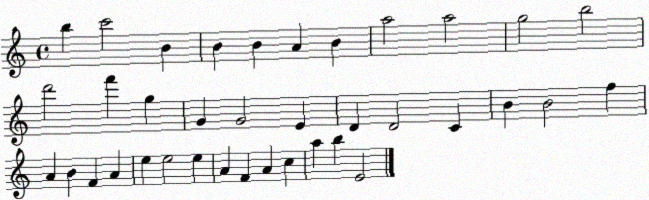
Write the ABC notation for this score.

X:1
T:
M:C
L:1/8
K:C
b2 c'4 B2 | B2 B2 A2 B2 | a4 a4 | g4 b4 |
d'4 f'2 g2 | G2 G4 E2 | D2 D4 C2 | B2 B4 f2 |
A2 B2 F2 A2 | e2 e4 e2 | A2 F2 A2 c2 | a2 b2 E4 |]